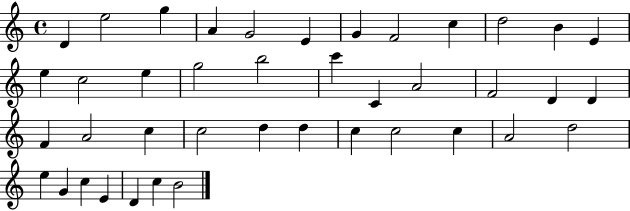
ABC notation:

X:1
T:
M:C
L:1/8
K:C
D2 e4 g2 | A2 G4 E2 | G2 F4 c2 | d4 B2 E2 |
e2 c4 e2 | g4 b4 | c'2 C2 A4 | F4 D2 D2 |
F2 A4 c2 | c4 d2 d2 | c2 c4 c2 | A4 d4 |
e2 G2 c2 E2 | D2 c2 B4 |]